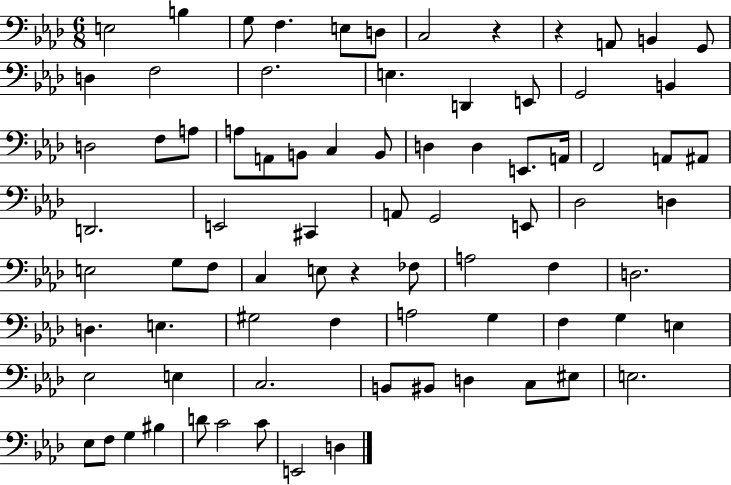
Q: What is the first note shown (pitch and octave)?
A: E3